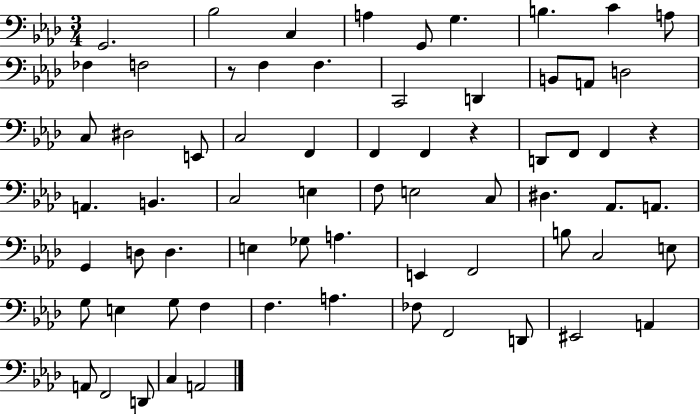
{
  \clef bass
  \numericTimeSignature
  \time 3/4
  \key aes \major
  g,2. | bes2 c4 | a4 g,8 g4. | b4. c'4 a8 | \break fes4 f2 | r8 f4 f4. | c,2 d,4 | b,8 a,8 d2 | \break c8 dis2 e,8 | c2 f,4 | f,4 f,4 r4 | d,8 f,8 f,4 r4 | \break a,4. b,4. | c2 e4 | f8 e2 c8 | dis4. aes,8. a,8. | \break g,4 d8 d4. | e4 ges8 a4. | e,4 f,2 | b8 c2 e8 | \break g8 e4 g8 f4 | f4. a4. | fes8 f,2 d,8 | eis,2 a,4 | \break a,8 f,2 d,8 | c4 a,2 | \bar "|."
}